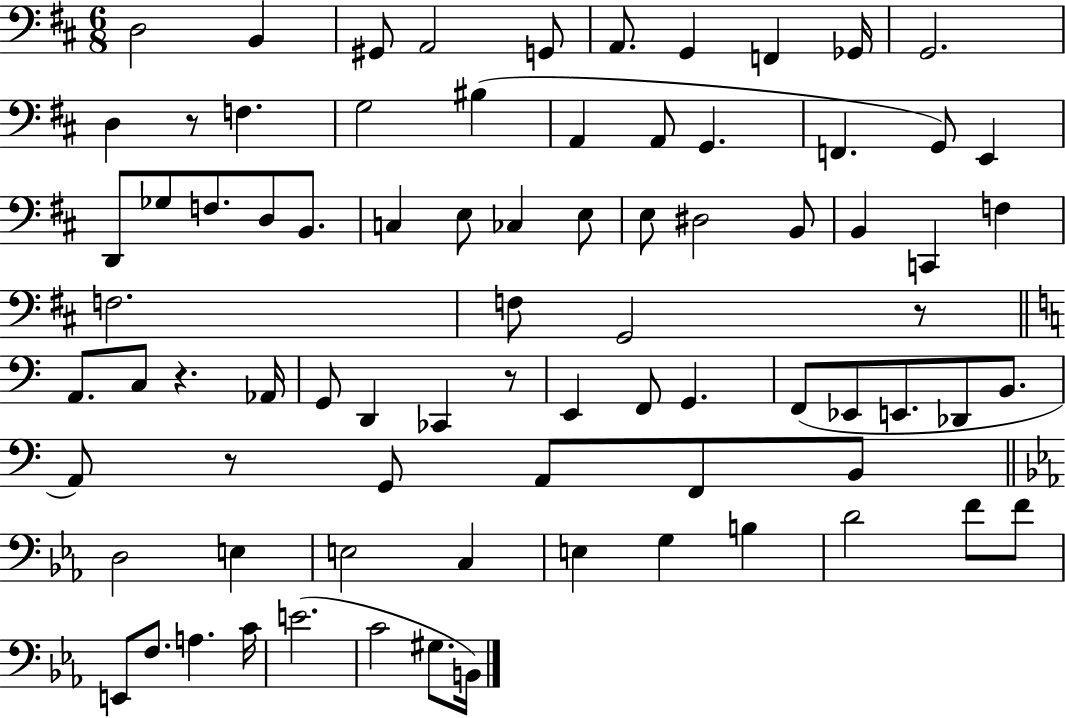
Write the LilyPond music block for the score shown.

{
  \clef bass
  \numericTimeSignature
  \time 6/8
  \key d \major
  d2 b,4 | gis,8 a,2 g,8 | a,8. g,4 f,4 ges,16 | g,2. | \break d4 r8 f4. | g2 bis4( | a,4 a,8 g,4. | f,4. g,8) e,4 | \break d,8 ges8 f8. d8 b,8. | c4 e8 ces4 e8 | e8 dis2 b,8 | b,4 c,4 f4 | \break f2. | f8 g,2 r8 | \bar "||" \break \key c \major a,8. c8 r4. aes,16 | g,8 d,4 ces,4 r8 | e,4 f,8 g,4. | f,8( ees,8 e,8. des,8 b,8. | \break a,8) r8 g,8 a,8 f,8 b,8 | \bar "||" \break \key c \minor d2 e4 | e2 c4 | e4 g4 b4 | d'2 f'8 f'8 | \break e,8 f8. a4. c'16 | e'2.( | c'2 gis8. b,16) | \bar "|."
}